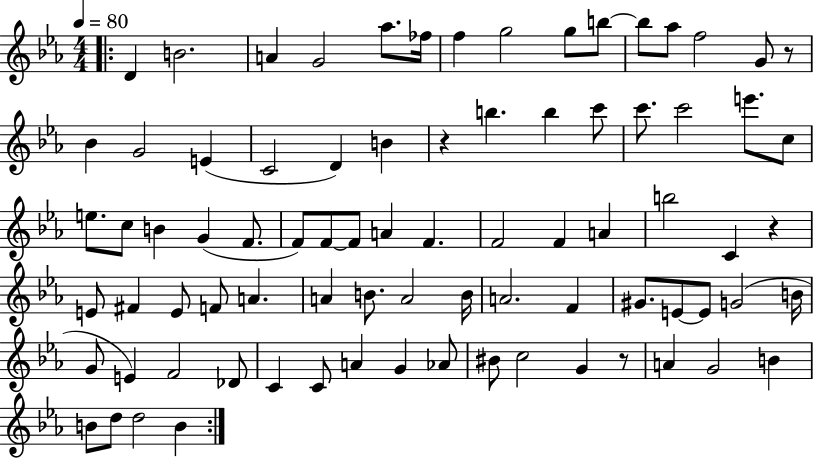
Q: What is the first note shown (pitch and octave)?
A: D4